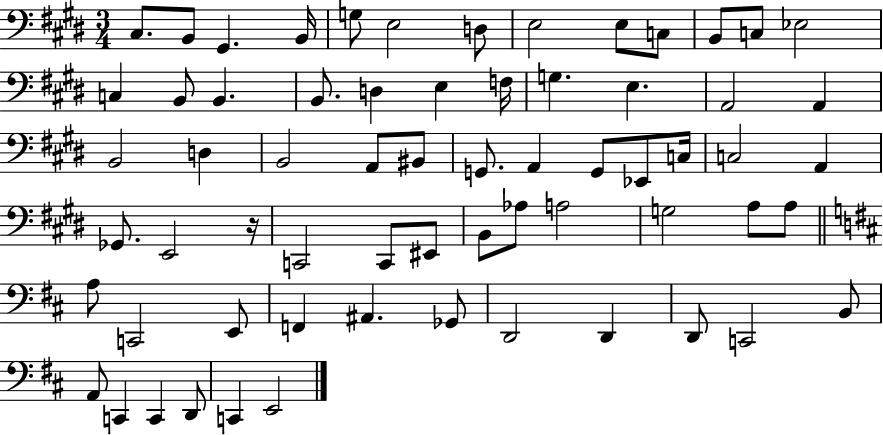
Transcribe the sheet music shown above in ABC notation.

X:1
T:
M:3/4
L:1/8
K:E clef=bass
C,3/2 B,, G,,3 B,,/2 | =G, E,4 =D, | E,4 E, =C, | B,, =C, _E,4 |
=C,2 B,, B,,3 | B,,3/2 =D,2 E,2 =F,/2 | =G,3 E,3 | A,,4 A,,2 |
B,,4 =D,2 | B,,4 A,, ^B,, | =G,,3/2 A,,2 =G,, _E,, =C,/2 | =C,4 A,,2 |
_G,,3/2 E,,4 z/2 | =C,,4 =C,, ^E,, | B,, _A, =A,4 | =G,4 A, A, ||
K:Bm clef=bass
A, =C,,4 E,, | =F,,2 ^A,,3 _G,, | D,,4 D,,2 | D,, =C,,4 B,, |
A,, =C,,2 =C,,2 D,, | =C,,2 E,,4 |]